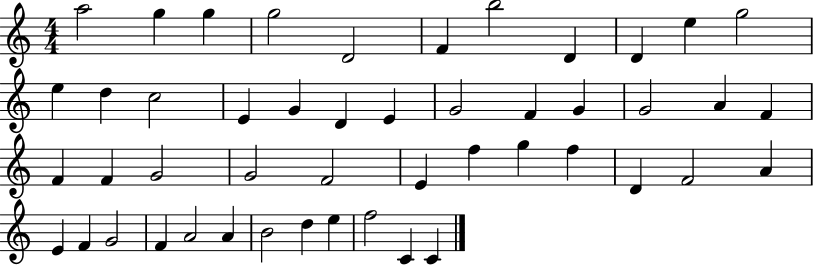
A5/h G5/q G5/q G5/h D4/h F4/q B5/h D4/q D4/q E5/q G5/h E5/q D5/q C5/h E4/q G4/q D4/q E4/q G4/h F4/q G4/q G4/h A4/q F4/q F4/q F4/q G4/h G4/h F4/h E4/q F5/q G5/q F5/q D4/q F4/h A4/q E4/q F4/q G4/h F4/q A4/h A4/q B4/h D5/q E5/q F5/h C4/q C4/q